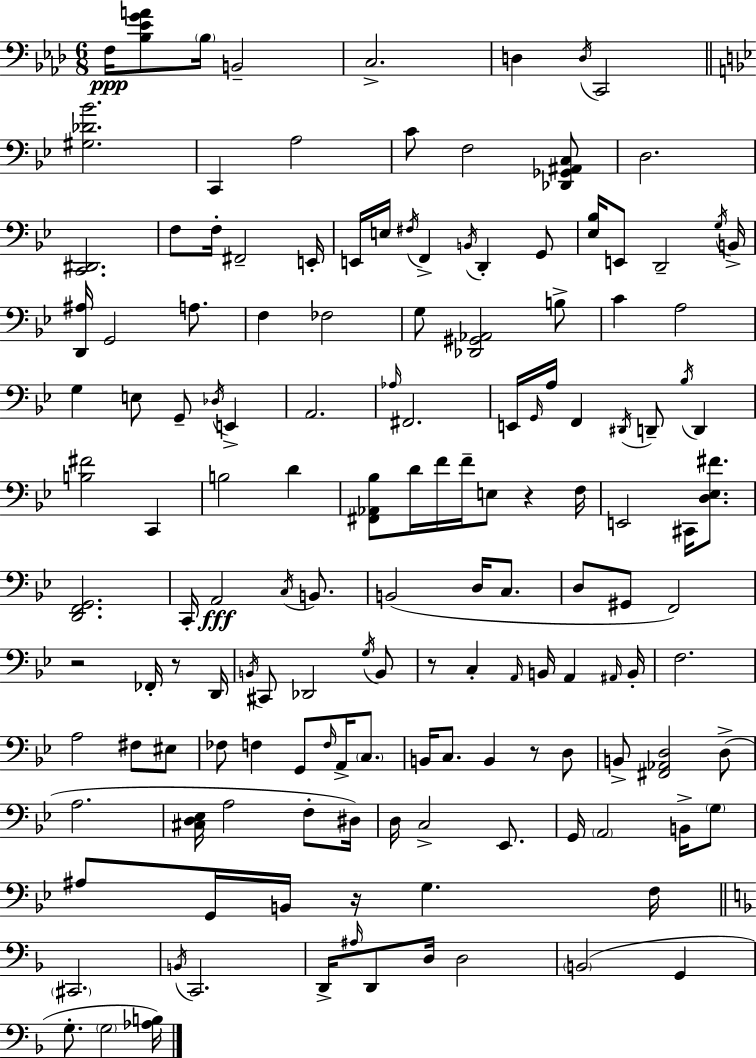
F3/s [Bb3,Eb4,G4,A4]/e Bb3/s B2/h C3/h. D3/q {D3/s} C2/h [G#3,Db4,Bb4]/h. C2/q A3/h C4/e F3/h [Db2,Gb2,A#2,C3]/e D3/h. [C2,D#2]/h. F3/e F3/s F#2/h E2/s E2/s E3/s {F#3/s} F2/q {B2/s} D2/q G2/e [Eb3,Bb3]/s E2/e D2/h {G3/s} B2/s [D2,A#3]/s G2/h A3/e. F3/q Fb3/h G3/e [Db2,G#2,Ab2]/h B3/e C4/q A3/h G3/q E3/e G2/e {Db3/s} E2/q A2/h. {Ab3/s} F#2/h. E2/s {G2/s} A3/s F2/q {D#2/s} D2/e {Bb3/s} D2/q [B3,F#4]/h C2/q B3/h D4/q [F#2,Ab2,Bb3]/e D4/s F4/s F4/s E3/e R/q F3/s E2/h C#2/s [D3,Eb3,F#4]/e. [D2,F2,G2]/h. C2/s A2/h {C3/s} B2/e. B2/h D3/s C3/e. D3/e G#2/e F2/h R/h Fb2/s R/e D2/s {B2/s} C#2/e Db2/h {G3/s} B2/e R/e C3/q {A2/s} B2/s A2/q {A#2/s} B2/s F3/h. A3/h F#3/e E#3/e Fb3/e F3/q G2/e {F3/s} A2/s C3/e. B2/s C3/e. B2/q R/e D3/e B2/e [F#2,Ab2,D3]/h D3/e A3/h. [C#3,D3,Eb3]/s A3/h F3/e D#3/s D3/s C3/h Eb2/e. G2/s A2/h B2/s G3/e A#3/e G2/s B2/s R/s G3/q. F3/s C#2/h. {B2/s} C2/h. D2/s {A#3/s} D2/e D3/s D3/h B2/h G2/q G3/e. G3/h [Ab3,B3]/s